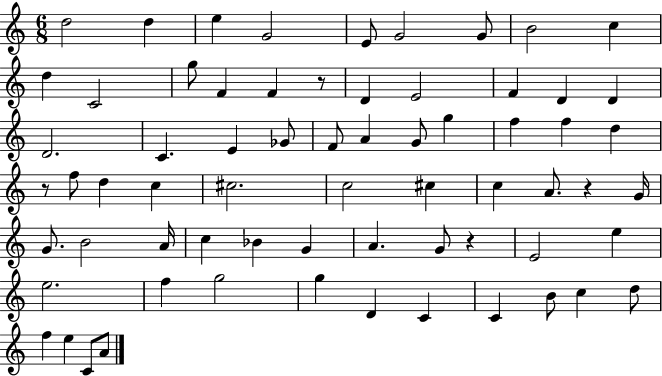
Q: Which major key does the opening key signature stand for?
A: C major